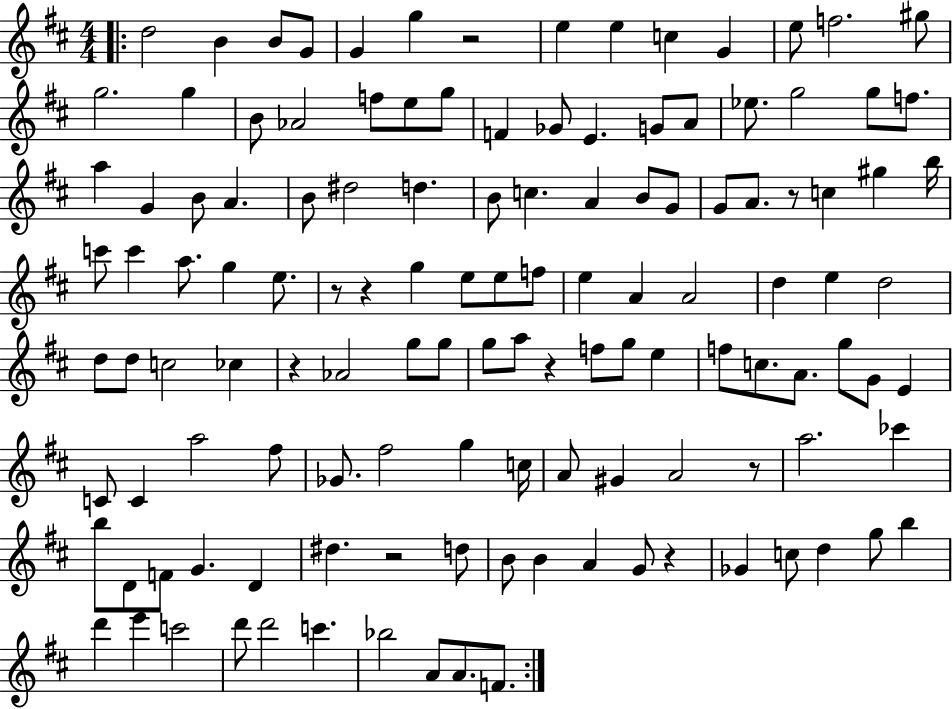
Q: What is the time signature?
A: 4/4